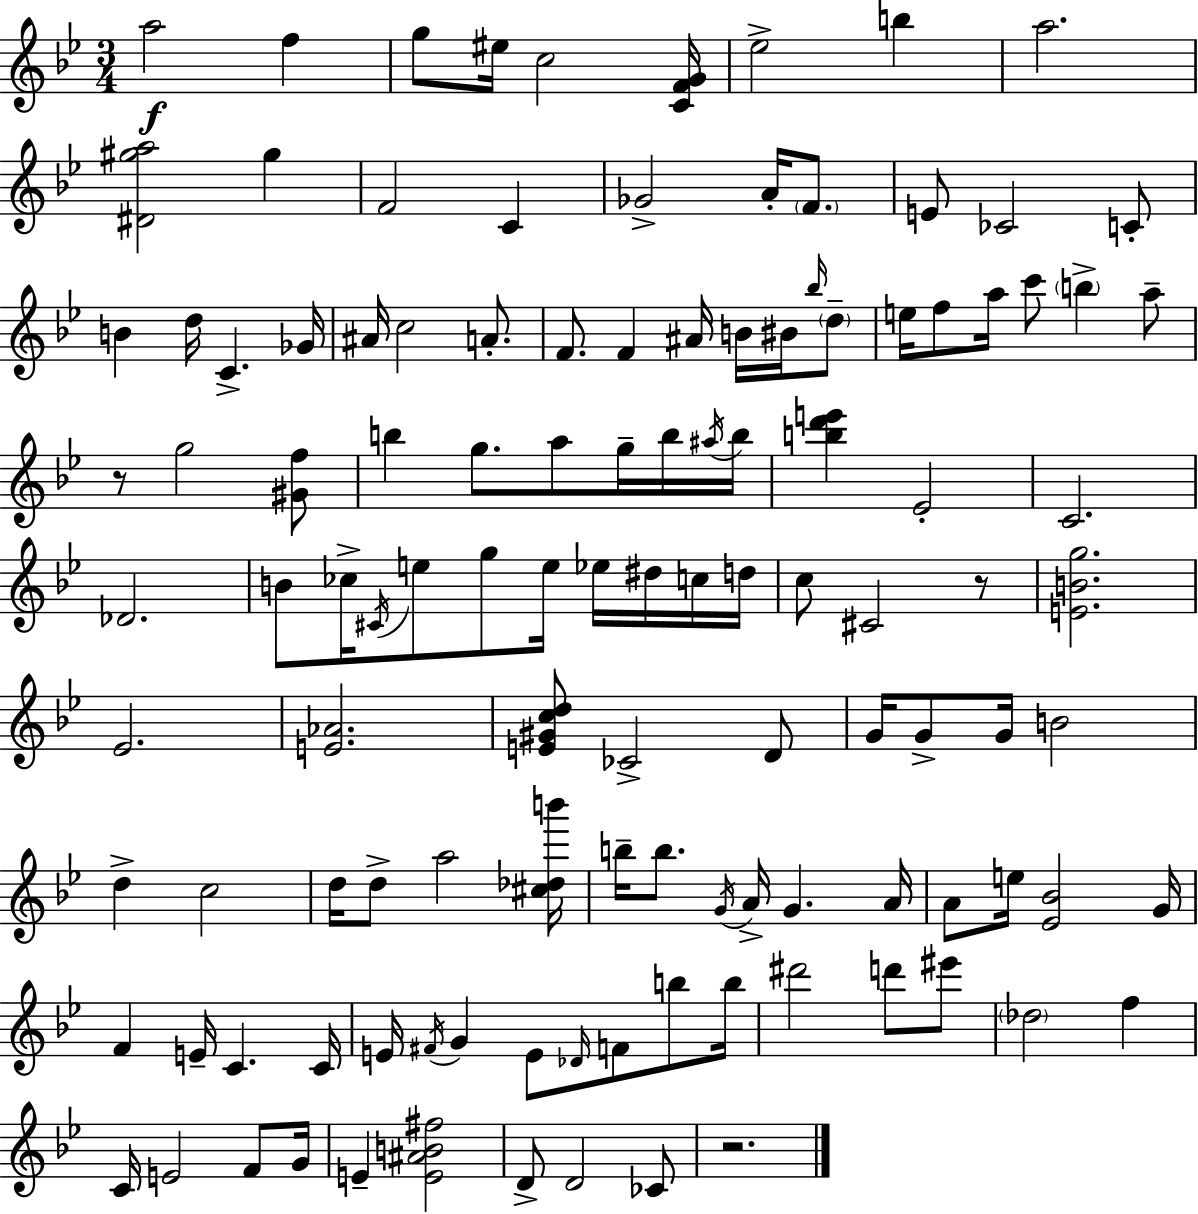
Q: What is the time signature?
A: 3/4